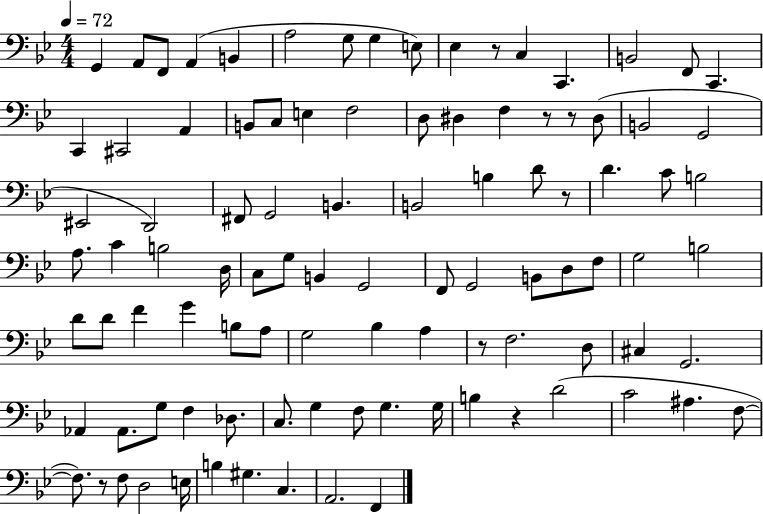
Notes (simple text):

G2/q A2/e F2/e A2/q B2/q A3/h G3/e G3/q E3/e Eb3/q R/e C3/q C2/q. B2/h F2/e C2/q. C2/q C#2/h A2/q B2/e C3/e E3/q F3/h D3/e D#3/q F3/q R/e R/e D#3/e B2/h G2/h E#2/h D2/h F#2/e G2/h B2/q. B2/h B3/q D4/e R/e D4/q. C4/e B3/h A3/e. C4/q B3/h D3/s C3/e G3/e B2/q G2/h F2/e G2/h B2/e D3/e F3/e G3/h B3/h D4/e D4/e F4/q G4/q B3/e A3/e G3/h Bb3/q A3/q R/e F3/h. D3/e C#3/q G2/h. Ab2/q Ab2/e. G3/e F3/q Db3/e. C3/e. G3/q F3/e G3/q. G3/s B3/q R/q D4/h C4/h A#3/q. F3/e F3/e. R/e F3/e D3/h E3/s B3/q G#3/q. C3/q. A2/h. F2/q